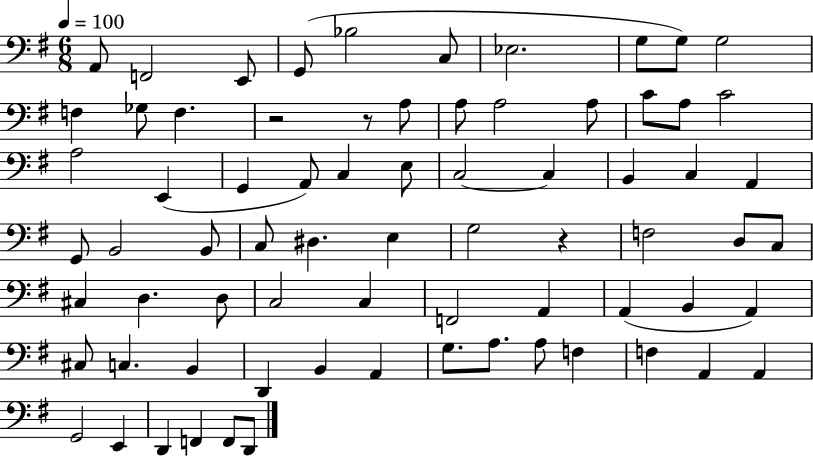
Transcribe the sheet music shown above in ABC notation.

X:1
T:
M:6/8
L:1/8
Q:1/4=100
K:G clef=bass
A,, =F,,4 E,, | (G,, _B,4 C, | _E,6 | G, G,) G,4 |
=F,2 _G, =F,3 | z4 z A, | A, A,4 A, | C A, C4 |
A,4 (E,,2 | G,,2 A,,) C,2 E, | C,4- C,2 | B,,2 C,2 A,,2 |
G,, B,,4 B,, | C, ^D,3 E,2 | G,4 z2 | =F,4 D, C, |
^C,2 D,3 D, | C,4 C,2 | =F,,4 A,,2 | (A,,2 B,,2 A,,2) |
^C, =C,3 B,,2 | D,,2 B,,2 A,,2 | G,3/2 A,3/2 A, =F,2 | =F,2 A,,2 A,,2 |
G,,4 E,,2 | D,,2 =F,,2 =F,, D,, |]